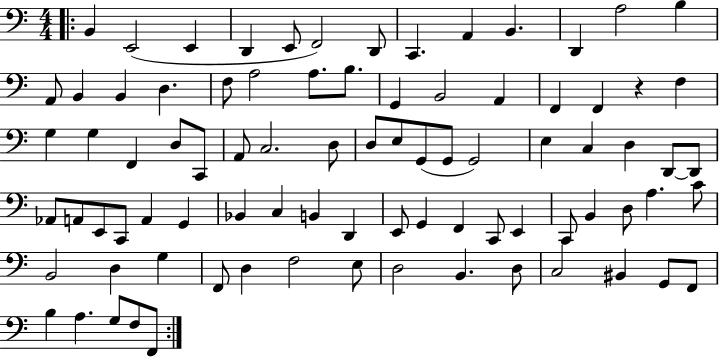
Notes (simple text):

B2/q E2/h E2/q D2/q E2/e F2/h D2/e C2/q. A2/q B2/q. D2/q A3/h B3/q A2/e B2/q B2/q D3/q. F3/e A3/h A3/e. B3/e. G2/q B2/h A2/q F2/q F2/q R/q F3/q G3/q G3/q F2/q D3/e C2/e A2/e C3/h. D3/e D3/e E3/e G2/e G2/e G2/h E3/q C3/q D3/q D2/e D2/e Ab2/e A2/e E2/e C2/e A2/q G2/q Bb2/q C3/q B2/q D2/q E2/e G2/q F2/q C2/e E2/q C2/e B2/q D3/e A3/q. C4/e B2/h D3/q G3/q F2/e D3/q F3/h E3/e D3/h B2/q. D3/e C3/h B#2/q G2/e F2/e B3/q A3/q. G3/e F3/e F2/e